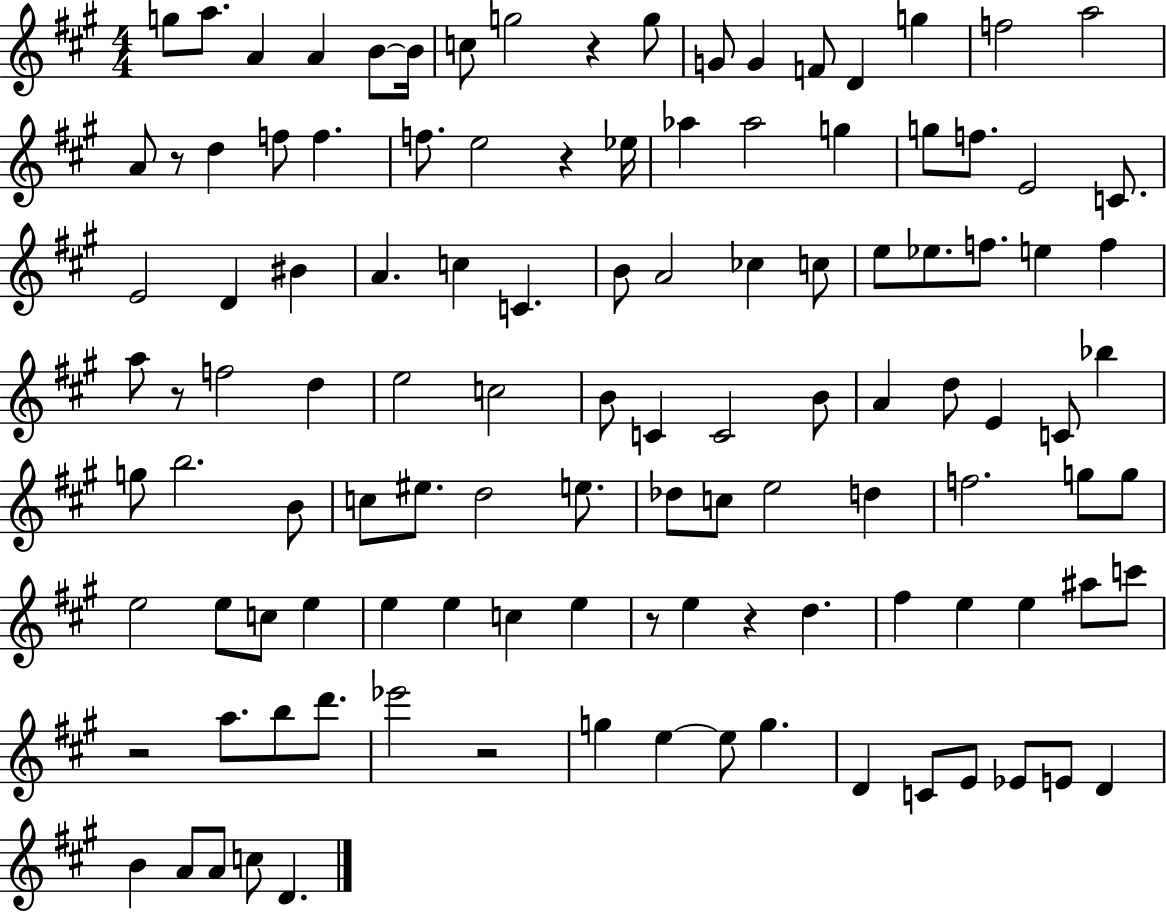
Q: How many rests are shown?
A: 8